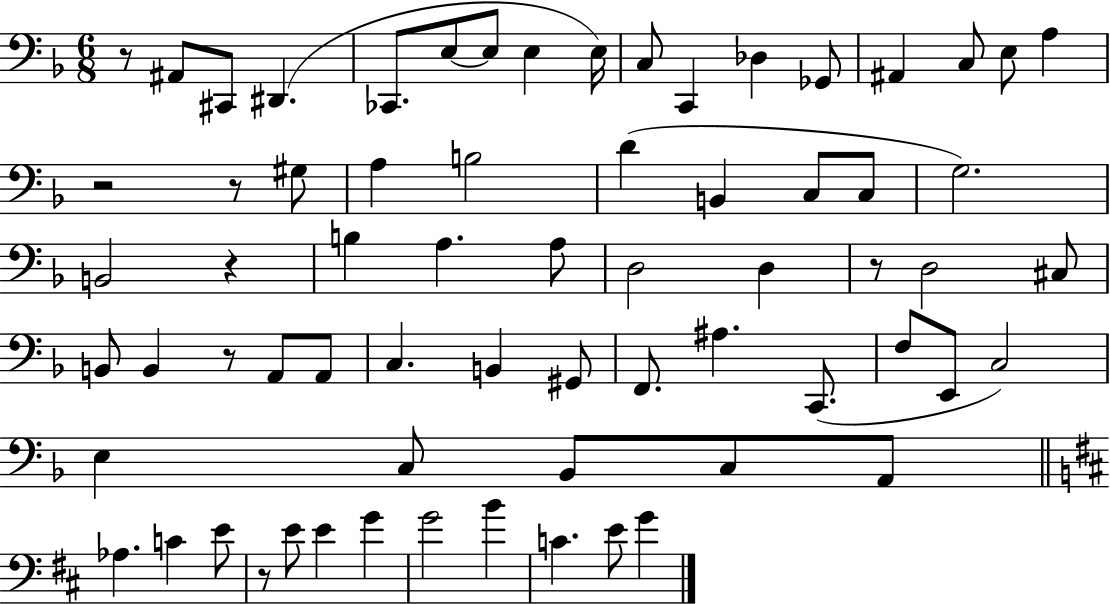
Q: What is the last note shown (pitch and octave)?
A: G4